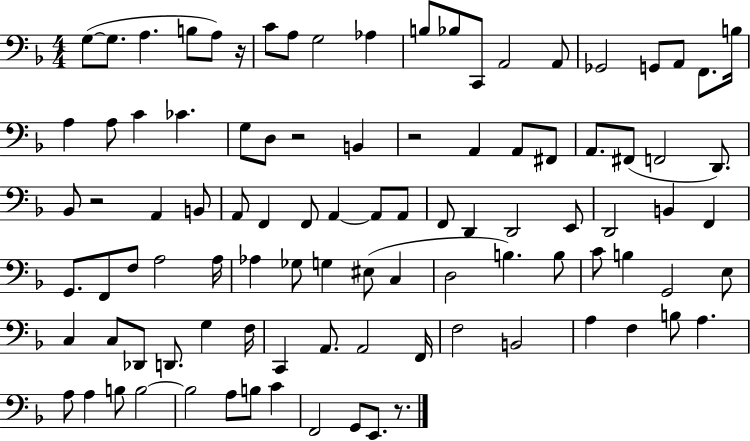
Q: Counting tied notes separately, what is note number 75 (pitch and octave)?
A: A2